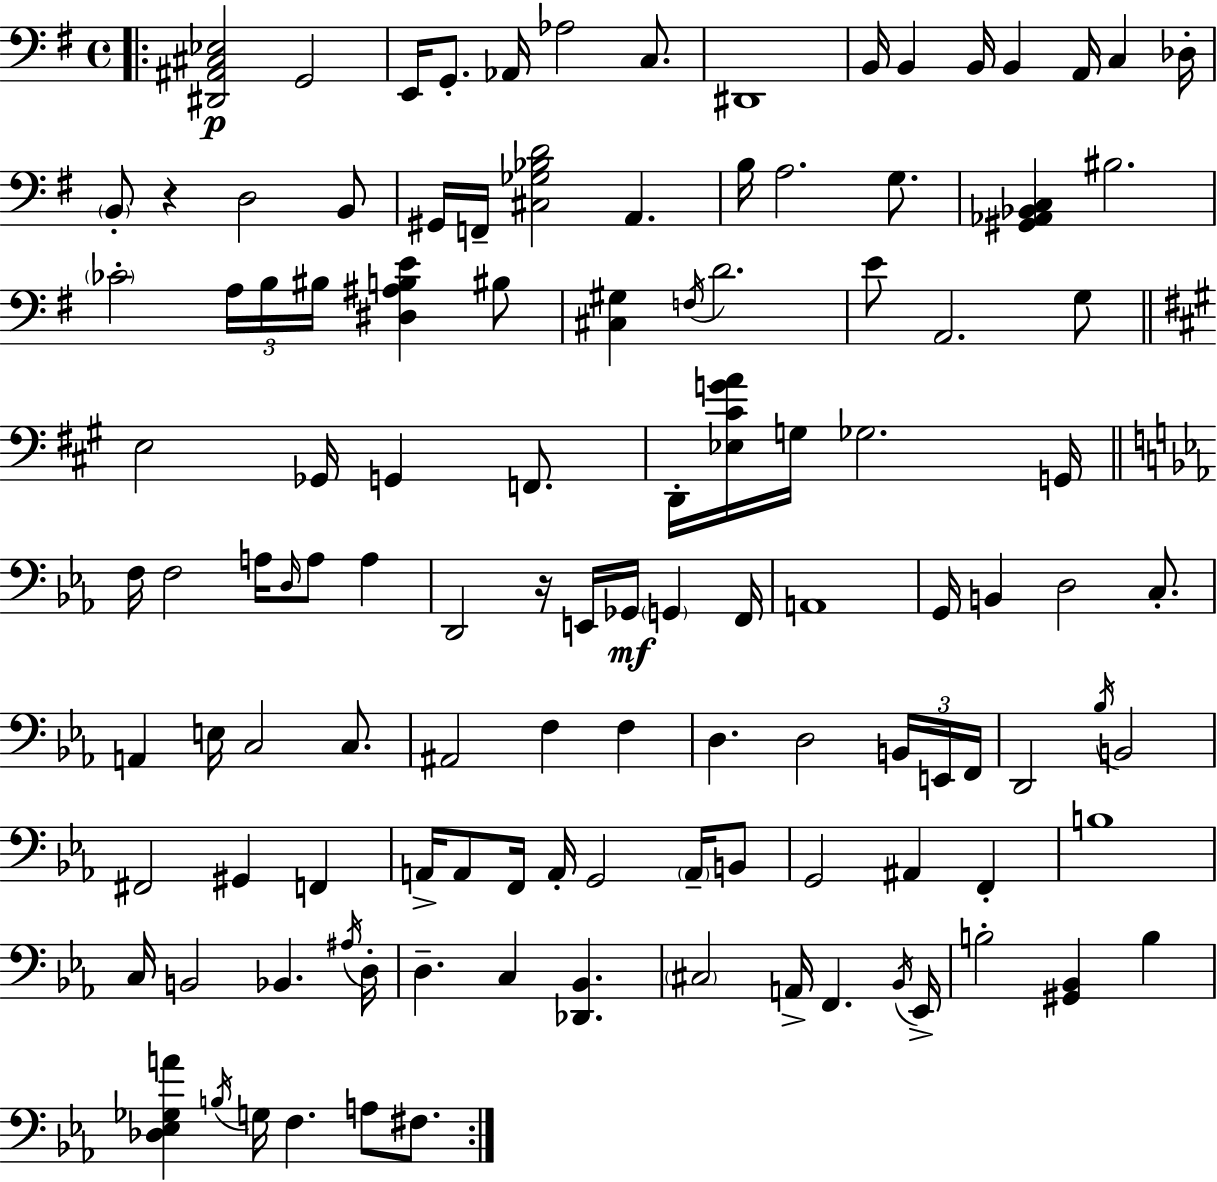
[D#2,A#2,C#3,Eb3]/h G2/h E2/s G2/e. Ab2/s Ab3/h C3/e. D#2/w B2/s B2/q B2/s B2/q A2/s C3/q Db3/s B2/e R/q D3/h B2/e G#2/s F2/s [C#3,Gb3,Bb3,D4]/h A2/q. B3/s A3/h. G3/e. [G#2,Ab2,Bb2,C3]/q B#3/h. Cb4/h 3(A3/s B3/s B#3/s) [D#3,A#3,B3,E4]/q B#3/e [C#3,G#3]/q {F3/s} D4/h. E4/e A2/h. G3/e E3/h Gb2/s G2/q F2/e. D2/s [Eb3,C#4,G4,A4]/s G3/s Gb3/h. G2/s F3/s F3/h A3/s {D3/s} A3/e A3/q D2/h R/s E2/s Gb2/s G2/q F2/s A2/w G2/s B2/q D3/h C3/e. A2/q E3/s C3/h C3/e. A#2/h F3/q F3/q D3/q. D3/h 3(B2/s E2/s F2/s) D2/h {Bb3/s} B2/h F#2/h G#2/q F2/q A2/s A2/e F2/s A2/s G2/h A2/s B2/e G2/h A#2/q F2/q B3/w C3/s B2/h Bb2/q. {A#3/s} D3/s D3/q. C3/q [Db2,Bb2]/q. C#3/h A2/s F2/q. {Bb2/s} Eb2/s B3/h [G#2,Bb2]/q B3/q [Db3,Eb3,Gb3,A4]/q {B3/s} G3/s F3/q. A3/e F#3/e.